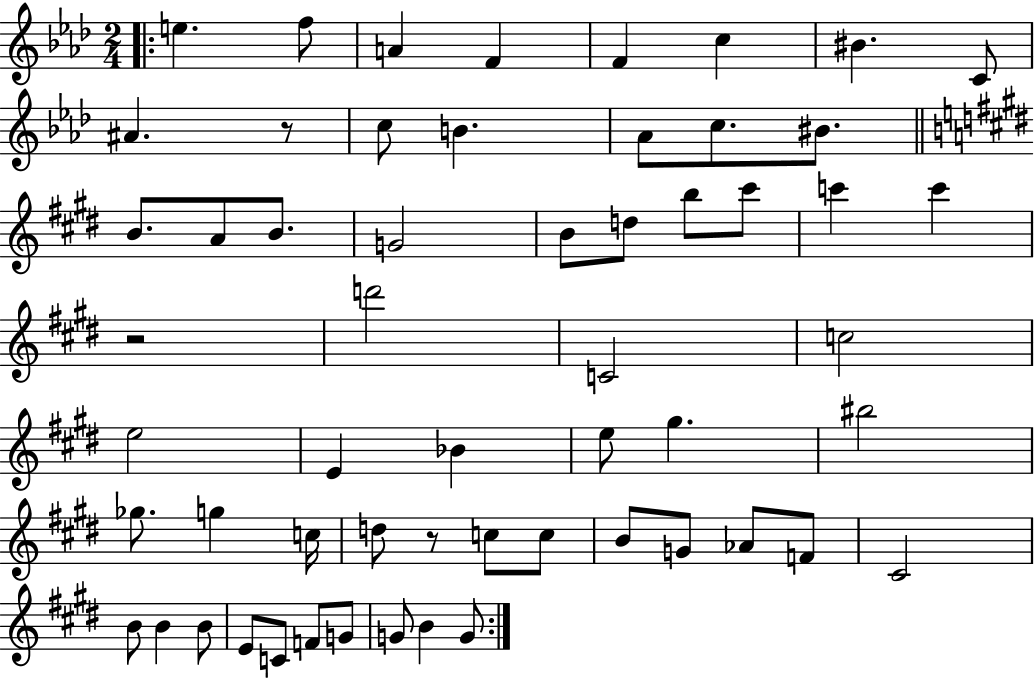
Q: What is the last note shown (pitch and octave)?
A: G4